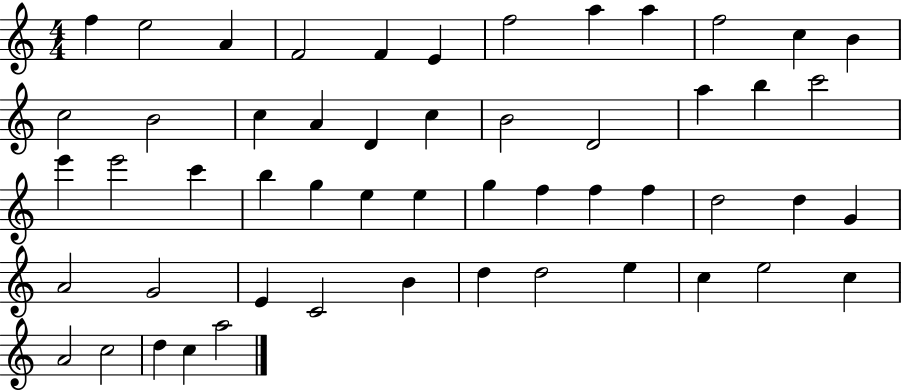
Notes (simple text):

F5/q E5/h A4/q F4/h F4/q E4/q F5/h A5/q A5/q F5/h C5/q B4/q C5/h B4/h C5/q A4/q D4/q C5/q B4/h D4/h A5/q B5/q C6/h E6/q E6/h C6/q B5/q G5/q E5/q E5/q G5/q F5/q F5/q F5/q D5/h D5/q G4/q A4/h G4/h E4/q C4/h B4/q D5/q D5/h E5/q C5/q E5/h C5/q A4/h C5/h D5/q C5/q A5/h